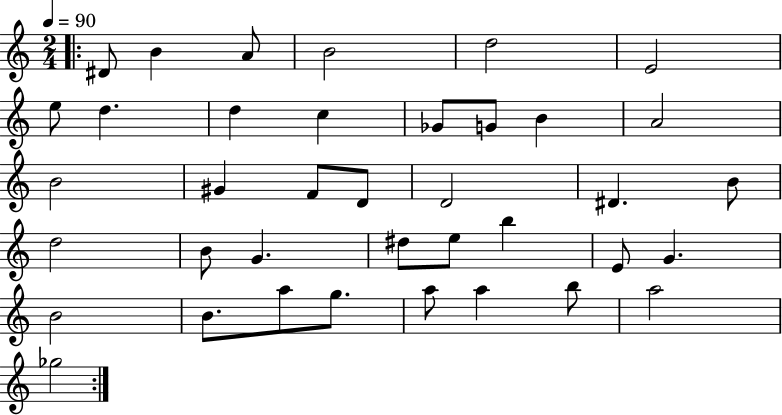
{
  \clef treble
  \numericTimeSignature
  \time 2/4
  \key c \major
  \tempo 4 = 90
  \repeat volta 2 { \bar ".|:" dis'8 b'4 a'8 | b'2 | d''2 | e'2 | \break e''8 d''4. | d''4 c''4 | ges'8 g'8 b'4 | a'2 | \break b'2 | gis'4 f'8 d'8 | d'2 | dis'4. b'8 | \break d''2 | b'8 g'4. | dis''8 e''8 b''4 | e'8 g'4. | \break b'2 | b'8. a''8 g''8. | a''8 a''4 b''8 | a''2 | \break ges''2 | }
}